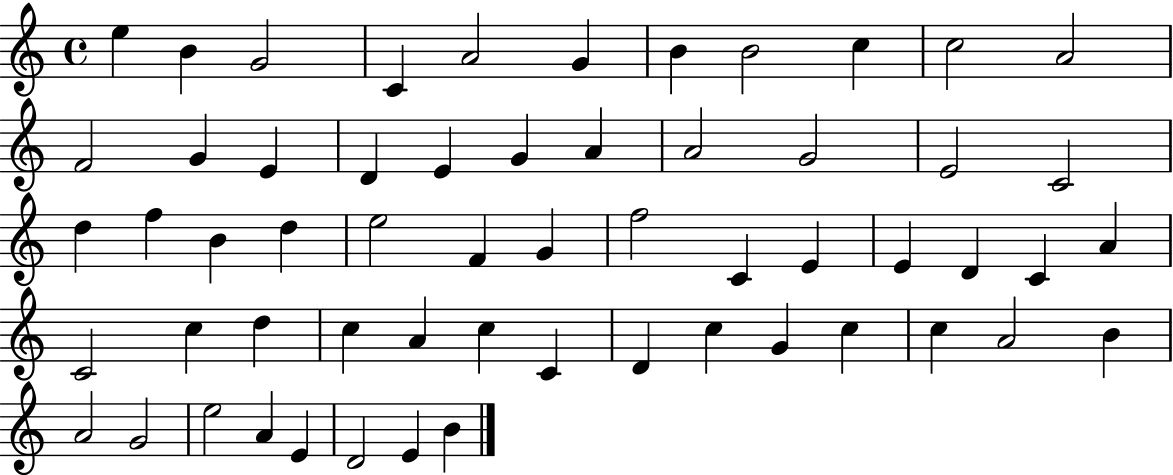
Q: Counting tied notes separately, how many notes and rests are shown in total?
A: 58